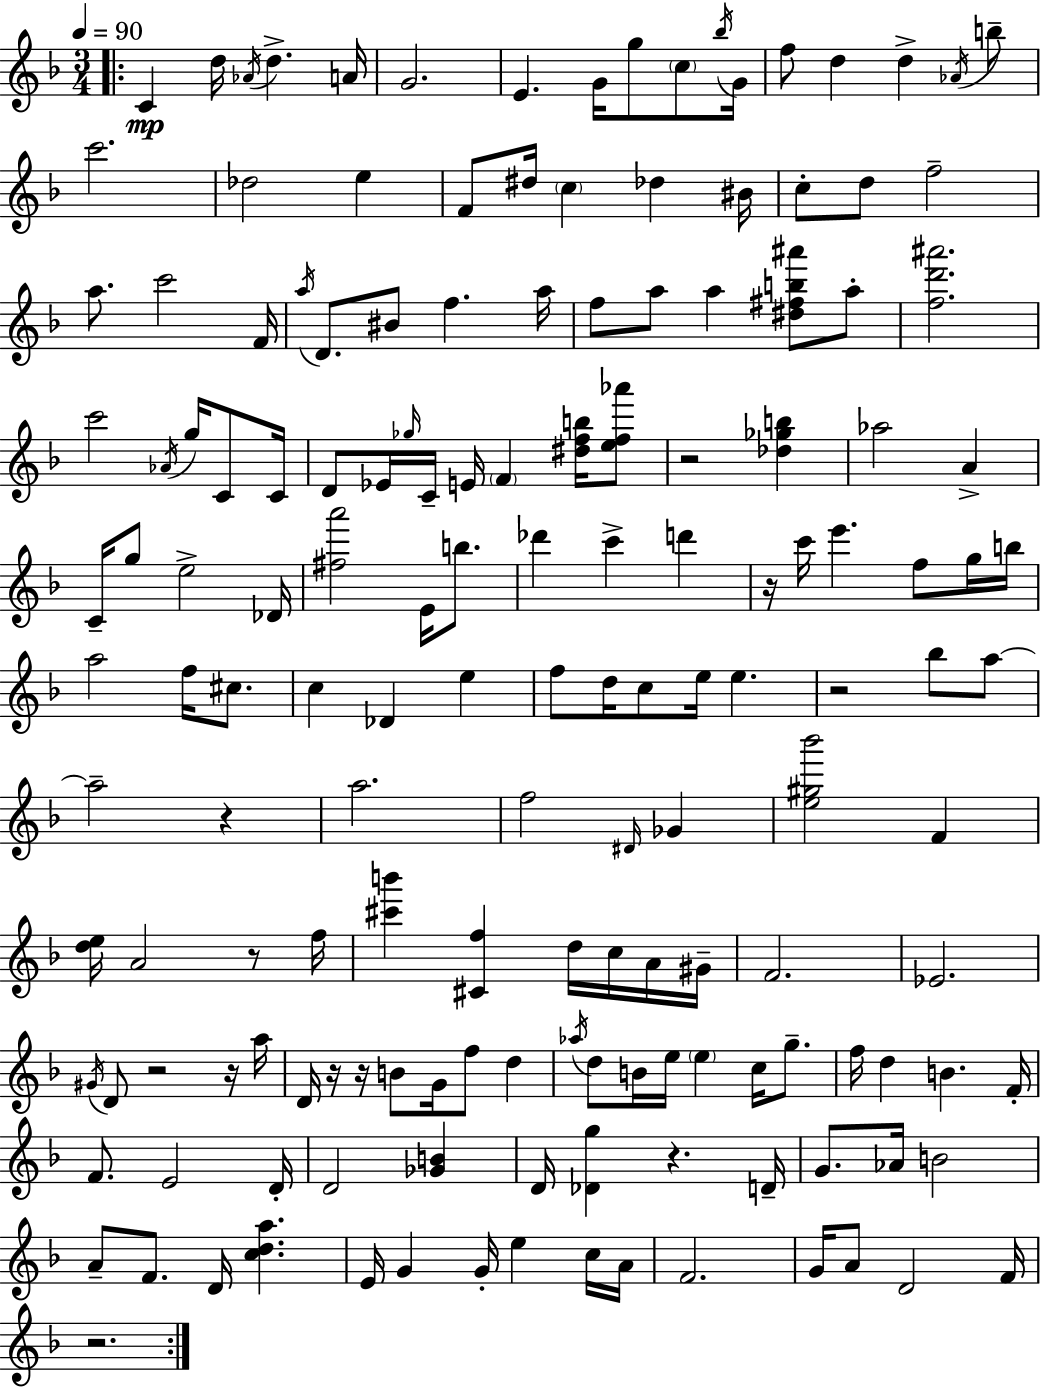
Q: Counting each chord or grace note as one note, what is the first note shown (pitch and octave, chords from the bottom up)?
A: C4